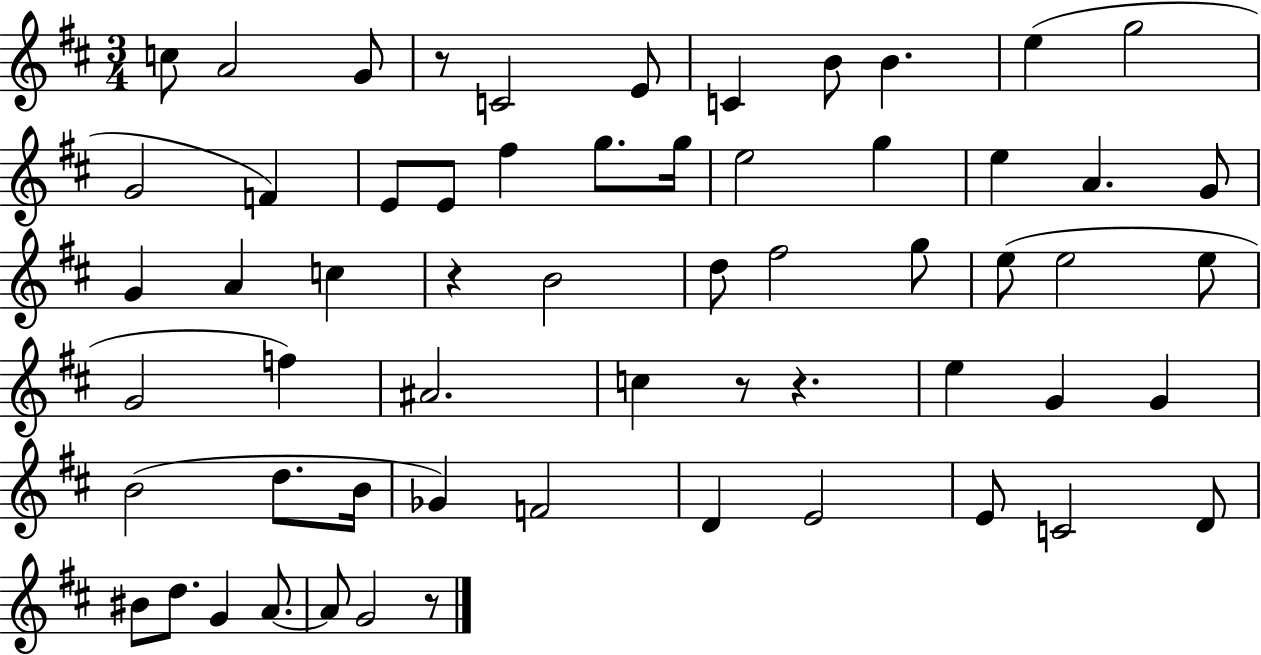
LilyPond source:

{
  \clef treble
  \numericTimeSignature
  \time 3/4
  \key d \major
  c''8 a'2 g'8 | r8 c'2 e'8 | c'4 b'8 b'4. | e''4( g''2 | \break g'2 f'4) | e'8 e'8 fis''4 g''8. g''16 | e''2 g''4 | e''4 a'4. g'8 | \break g'4 a'4 c''4 | r4 b'2 | d''8 fis''2 g''8 | e''8( e''2 e''8 | \break g'2 f''4) | ais'2. | c''4 r8 r4. | e''4 g'4 g'4 | \break b'2( d''8. b'16 | ges'4) f'2 | d'4 e'2 | e'8 c'2 d'8 | \break bis'8 d''8. g'4 a'8.~ | a'8 g'2 r8 | \bar "|."
}